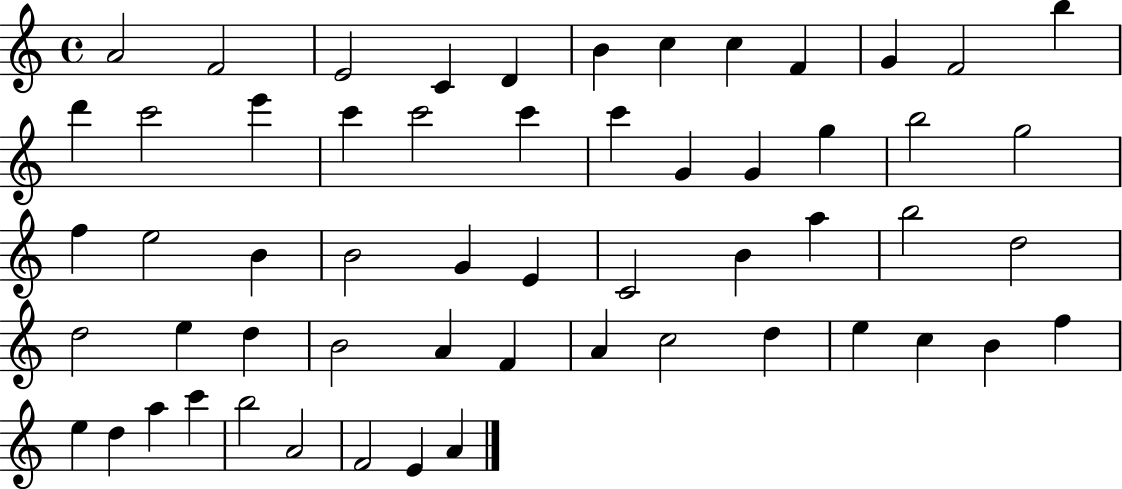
X:1
T:
M:C
L:1/8
K:C
A4 F4 | E4 C2 D2 | B2 c2 c2 F2 | G2 F4 b2 |
d'2 c'4 e'2 | c'2 c'4 c'2 | c'2 G2 G2 g2 | b4 g4 |
f2 e4 B2 | B4 G2 E2 | C4 B2 a2 | b4 d4 |
d4 e2 d2 | B4 A2 F2 | A2 c4 d2 | e2 c2 B2 f2 |
e2 d2 a2 c'2 | b4 A4 | F4 E2 A2 |]